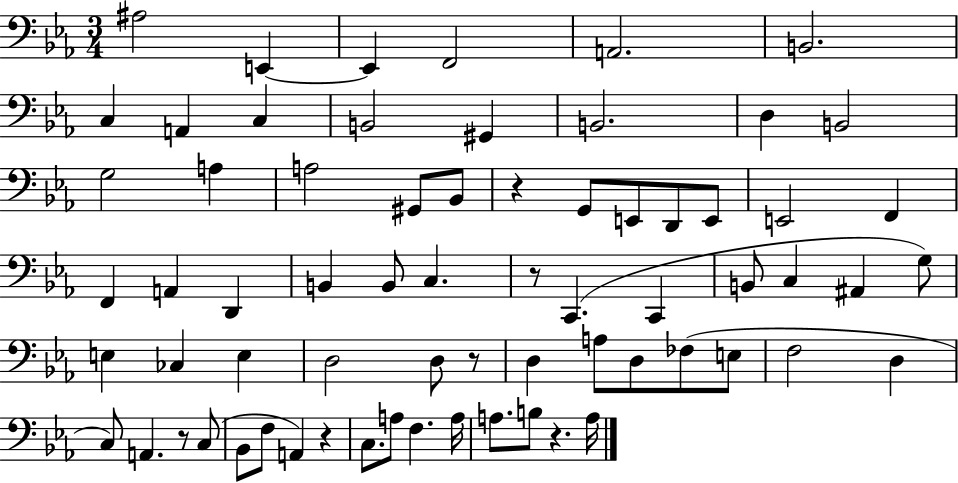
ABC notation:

X:1
T:
M:3/4
L:1/8
K:Eb clef=bass
^A,4 =E,,2- | =E,,2 F,,4 | =A,,6 | =B,,6 |
C,2 =A,,2 C,2 | =B,,4 ^G,,2 | =B,,6 | D,2 =B,,4 |
G,4 =A,2 | =A,4 ^G,, B,, | z2 G,, =E,, D,, =E,, | =E,,4 F,,2 |
F,,2 =A,,2 D,,2 | =B,,2 =B,, C,3 | z (C,,3 C,,2 | =B,, C,2 ^A,,2 G,) |
=E,2 _C,2 =E,2 | D,4 D, z | D,2 =A, D, (_F, =E, | F,4 D,2 |
C,) =A,,3 z (C, | B,, F, =A,,2) z2 | C,3/2 =A, F,3 =A,/2 | =A,3/2 =B, z3 =A,/2 |]